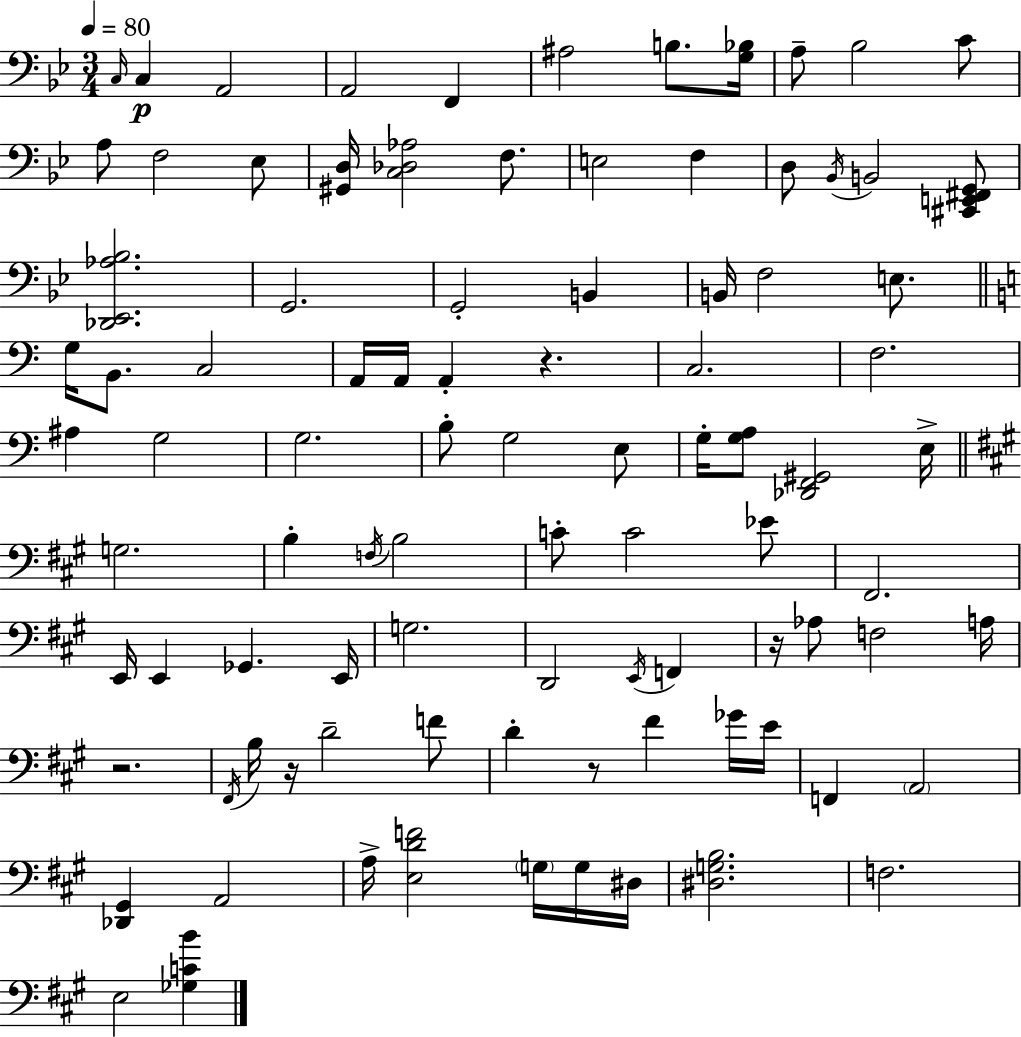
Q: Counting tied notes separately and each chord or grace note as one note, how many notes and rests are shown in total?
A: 93